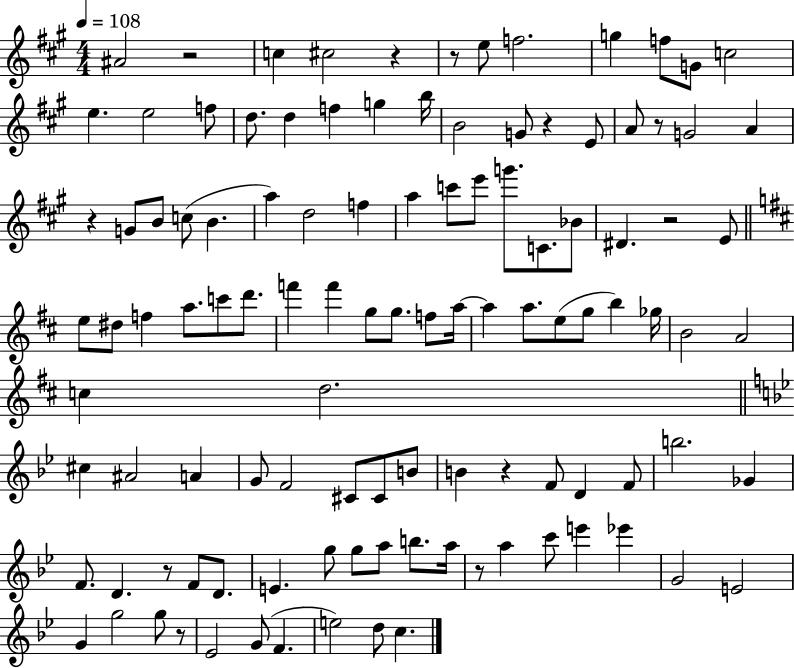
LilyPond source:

{
  \clef treble
  \numericTimeSignature
  \time 4/4
  \key a \major
  \tempo 4 = 108
  ais'2 r2 | c''4 cis''2 r4 | r8 e''8 f''2. | g''4 f''8 g'8 c''2 | \break e''4. e''2 f''8 | d''8. d''4 f''4 g''4 b''16 | b'2 g'8 r4 e'8 | a'8 r8 g'2 a'4 | \break r4 g'8 b'8 c''8( b'4. | a''4) d''2 f''4 | a''4 c'''8 e'''8 g'''8. c'8. bes'8 | dis'4. r2 e'8 | \break \bar "||" \break \key b \minor e''8 dis''8 f''4 a''8. c'''8 d'''8. | f'''4 f'''4 g''8 g''8. f''8 a''16~ | a''4 a''8. e''8( g''8 b''4) ges''16 | b'2 a'2 | \break c''4 d''2. | \bar "||" \break \key bes \major cis''4 ais'2 a'4 | g'8 f'2 cis'8 cis'8 b'8 | b'4 r4 f'8 d'4 f'8 | b''2. ges'4 | \break f'8. d'4. r8 f'8 d'8. | e'4. g''8 g''8 a''8 b''8. a''16 | r8 a''4 c'''8 e'''4 ees'''4 | g'2 e'2 | \break g'4 g''2 g''8 r8 | ees'2 g'8( f'4. | e''2) d''8 c''4. | \bar "|."
}